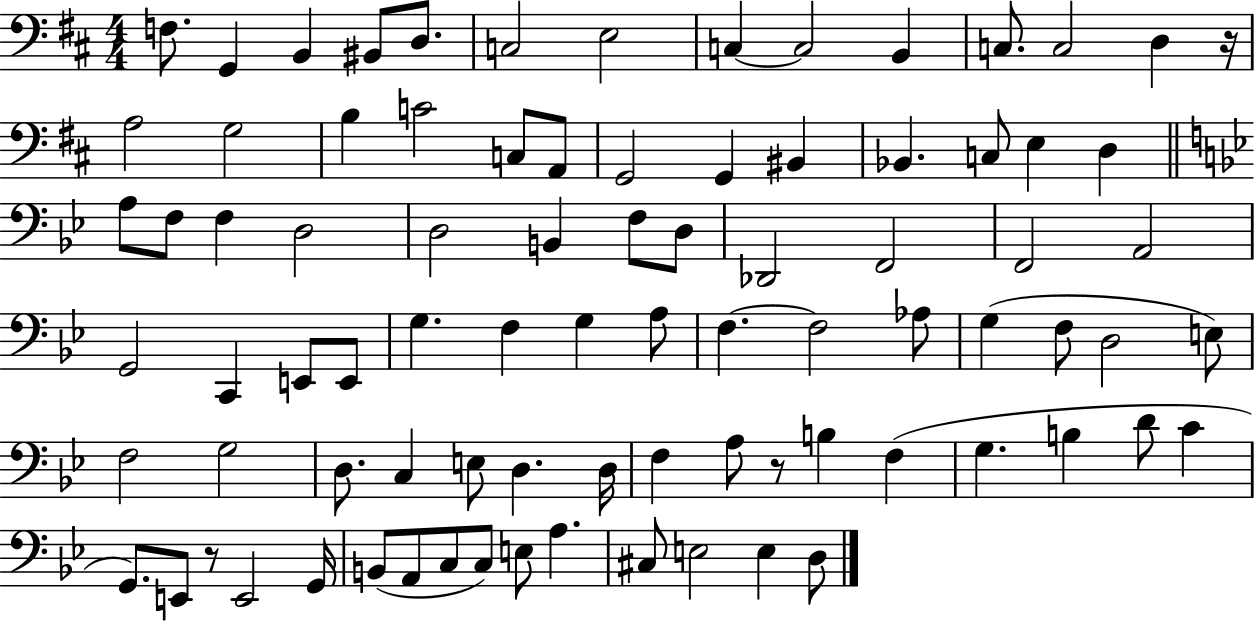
F3/e. G2/q B2/q B#2/e D3/e. C3/h E3/h C3/q C3/h B2/q C3/e. C3/h D3/q R/s A3/h G3/h B3/q C4/h C3/e A2/e G2/h G2/q B#2/q Bb2/q. C3/e E3/q D3/q A3/e F3/e F3/q D3/h D3/h B2/q F3/e D3/e Db2/h F2/h F2/h A2/h G2/h C2/q E2/e E2/e G3/q. F3/q G3/q A3/e F3/q. F3/h Ab3/e G3/q F3/e D3/h E3/e F3/h G3/h D3/e. C3/q E3/e D3/q. D3/s F3/q A3/e R/e B3/q F3/q G3/q. B3/q D4/e C4/q G2/e. E2/e R/e E2/h G2/s B2/e A2/e C3/e C3/e E3/e A3/q. C#3/e E3/h E3/q D3/e